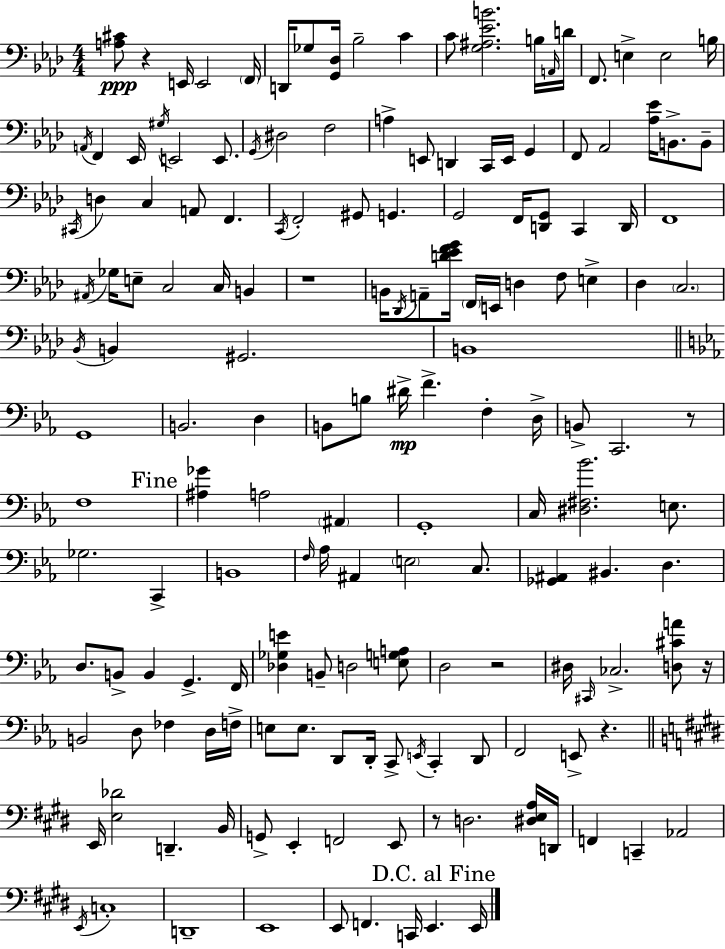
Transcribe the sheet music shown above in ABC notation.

X:1
T:
M:4/4
L:1/8
K:Ab clef=bass
!ppp![=A,^C] z2 =E,,/2 =E,,4 F,,/2 | =D,,/2 _G, [=G,,_D,]/2 !tenuto!B,4 C2 | C [G,^A,E=B]6 =B,/2 {=A,,/2} =D/2 | F,,3/2 !accent!=E,2 =E,4 =B,/2 |
{/=A,,/2} F,,2 E,,/2 {/^G,/2} =E,,4 =E,,3/2 | {/G,,/2} ^D,4 F,4 | !accent!=A,2 =E,, =D,,2 C,,/2 =E,,/2 G,,2 | F,, A,,4 [A,E]/2 !accent!=B,,3/2 !tenuto!=B,, |
{/^C,,/2} =D,2 =C,2 =A,, F,,3 | {/C,,/2} .F,,4 ^G,, =G,,3 | G,,4 F,,/2 [=D,,G,,] C,,2 =D,,/2 | F,,8 |
{/^A,,/2} _G,/2 !tenuto!=E, C,4 C,/2 =B,,2 | z8 | =B,,/2 {/D,,/2} !tenuto!=A,, [=DEFG]/2 F,,/2 =E,,/2 =D,2 F, !accent!=E,2 | D,2 C,6 |
{/B,,/2} =B,,2 ^G,,6 | =B,,8 ||
K:Cm clef=bass
G,,8 | =B,,6 D,2 | =B,, =B, !mp!!accent!^D/2 !accent!F3 .F,2 !accent!=D,/2 | !accent!=B,, C,,6 z |
F,8 "^Fine"| [^A,_G]2 =A,4 ^A,,2 | .G,,8 | C,/2 [^D,^F,B]6 =E,3/2 |
_G,6 !accent!C,,2 | =B,,8 | {F,/2} A,/2 ^A,,2 =E,4 C,3/2 | [_G,,^A,,]2 ^B,,3 D,3 |
D,3/2 !accent!=B,, =B,,2 !accent!G,,3 F,,/2 | [_D,_G,=E]2 !tenuto!=B,, =D,4 [=E,=G,=A,] | D,4 z4 | ^D,/2 {^C,,/2} !accent!_C,6 [=D,^C=A] z/2 |
=B,,4 D, _F,2 D,/2 !accent!=F,/2 | =E, =E,3/2 D,, .D,,/2 !accent!C,, {/=E,,/2} .C,,2 D,, | F,,4 !accent!=E,, z3 ||
K:E clef=bass
E,,/2 [E,_D]4 !tenuto!=D,,3 B,,/2 | !accent!=G,, .E,,2 =F,,4 E,, | z =D,6 [^D,E,A,]/2 =D,,/2 | =F,,2 !tenuto!=C,,2 _A,,4 |
{/E,,/2} .=C,8 | !tenuto!=D,,8 | E,,8 | E,, =F,,3 =C,,/2 E,,3 E,,/2 "^D.C. al Fine"|]